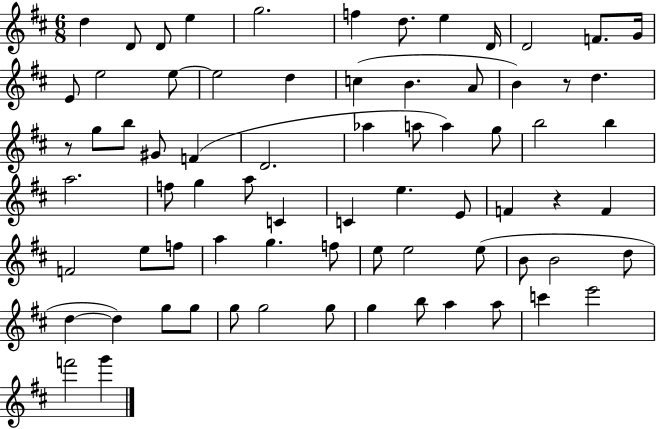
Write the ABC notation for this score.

X:1
T:
M:6/8
L:1/8
K:D
d2 D D e2 | g6 | =f2 d3/2 e2 D/2 | D4 =F3/2 G/2 |
E e4 e- | e4 d2 | (=c2 B3 A | B2) z d3 |
z g b ^G (=F2 | D6 | _a2 =a =a2) g | b4 b2 |
a6 | =f g2 a =C2 | =C2 e3 E | =F2 z2 =F2 |
=F4 e =f | a2 g3 =f | e e4 (e | B B4 d |
d2- d2) g g | g g4 g | g2 b a2 a | =c'2 e'4 |
=f'4 g'2 |]